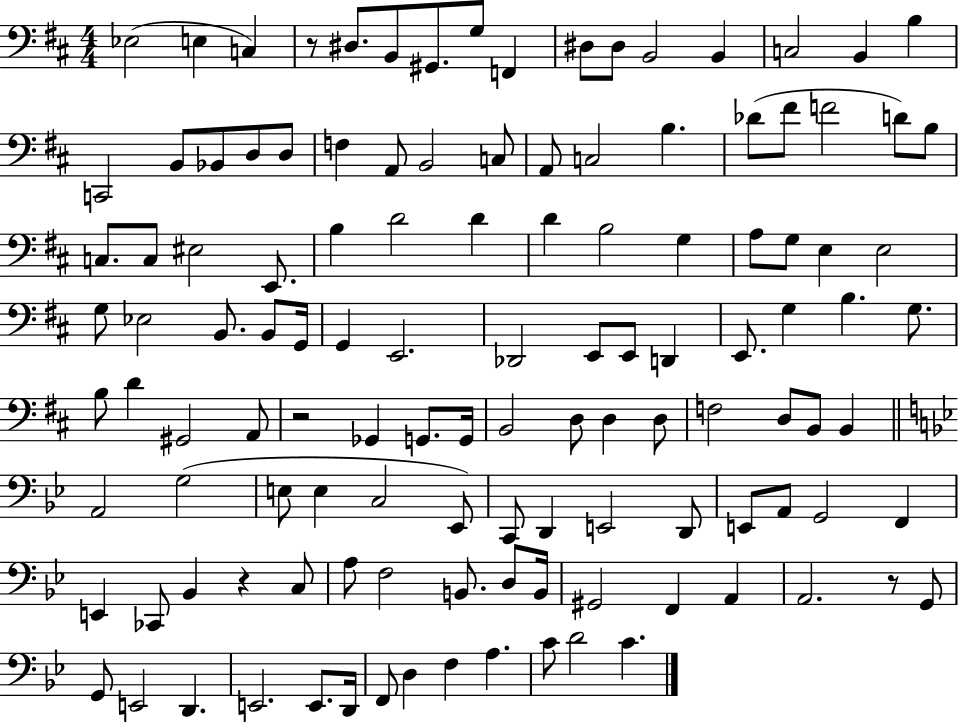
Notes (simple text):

Eb3/h E3/q C3/q R/e D#3/e. B2/e G#2/e. G3/e F2/q D#3/e D#3/e B2/h B2/q C3/h B2/q B3/q C2/h B2/e Bb2/e D3/e D3/e F3/q A2/e B2/h C3/e A2/e C3/h B3/q. Db4/e F#4/e F4/h D4/e B3/e C3/e. C3/e E#3/h E2/e. B3/q D4/h D4/q D4/q B3/h G3/q A3/e G3/e E3/q E3/h G3/e Eb3/h B2/e. B2/e G2/s G2/q E2/h. Db2/h E2/e E2/e D2/q E2/e. G3/q B3/q. G3/e. B3/e D4/q G#2/h A2/e R/h Gb2/q G2/e. G2/s B2/h D3/e D3/q D3/e F3/h D3/e B2/e B2/q A2/h G3/h E3/e E3/q C3/h Eb2/e C2/e D2/q E2/h D2/e E2/e A2/e G2/h F2/q E2/q Cb2/e Bb2/q R/q C3/e A3/e F3/h B2/e. D3/e B2/s G#2/h F2/q A2/q A2/h. R/e G2/e G2/e E2/h D2/q. E2/h. E2/e. D2/s F2/e D3/q F3/q A3/q. C4/e D4/h C4/q.